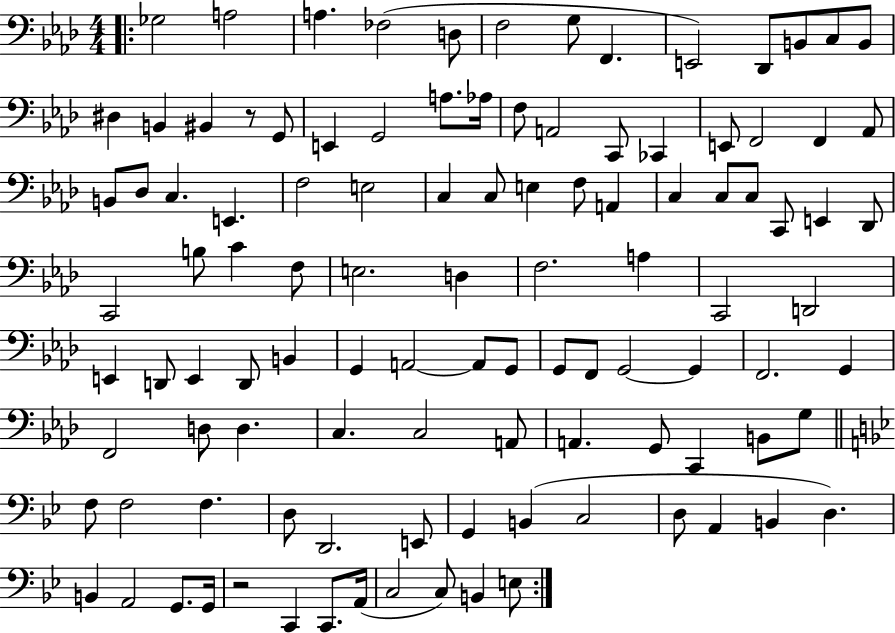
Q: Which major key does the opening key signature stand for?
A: Ab major